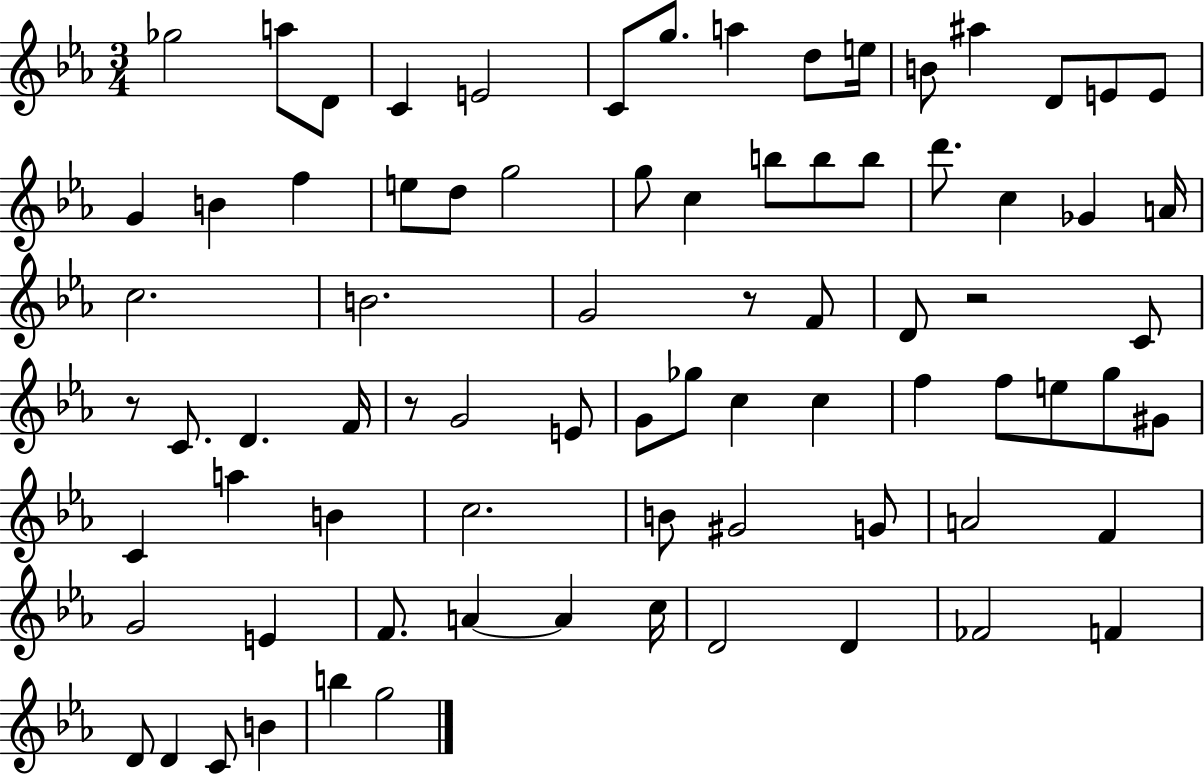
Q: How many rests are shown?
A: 4